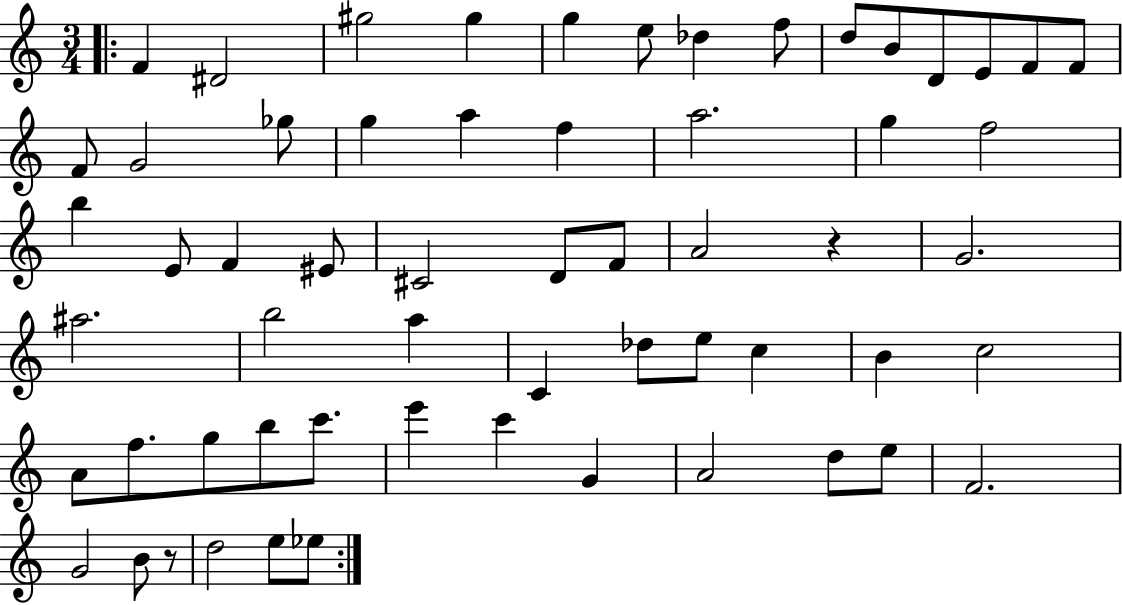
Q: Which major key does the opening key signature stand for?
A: C major